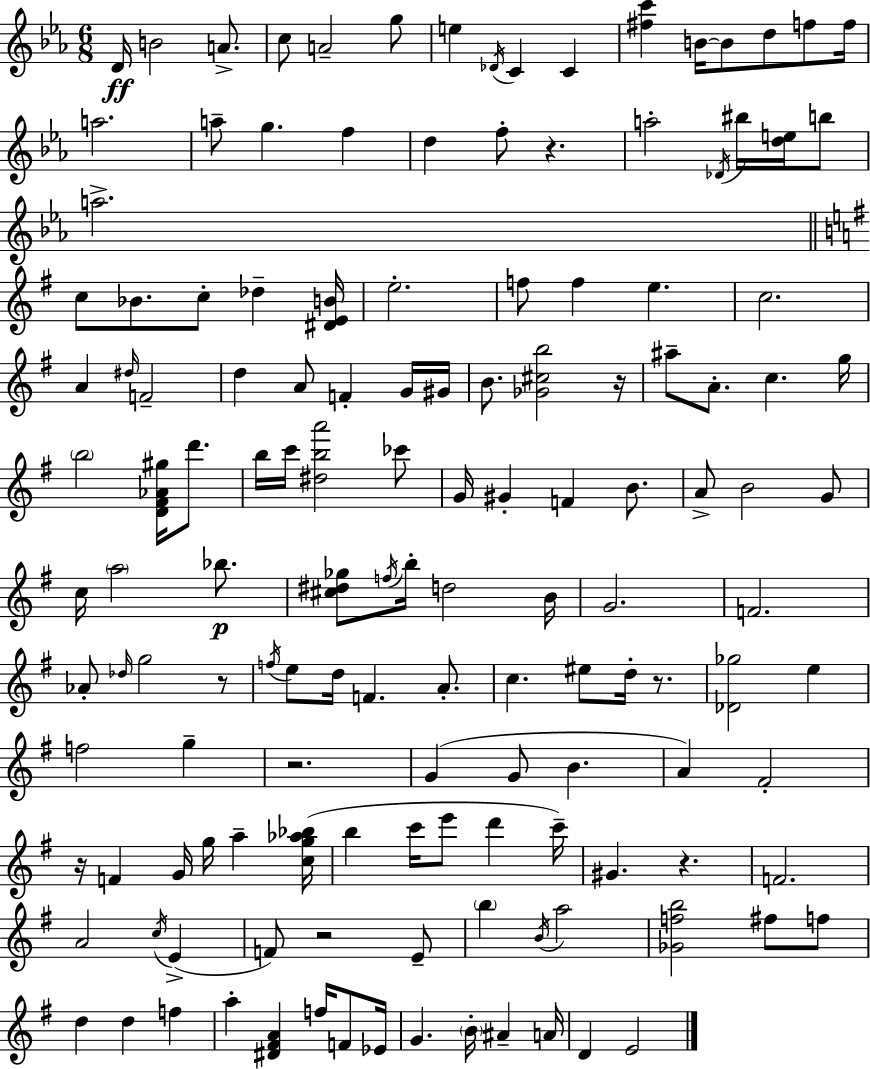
D4/s B4/h A4/e. C5/e A4/h G5/e E5/q {Db4/s} C4/q C4/q [F#5,C6]/q B4/s B4/e D5/e F5/e F5/s A5/h. A5/e G5/q. F5/q D5/q F5/e R/q. A5/h {Db4/s} B#5/s [D5,E5]/s B5/e A5/h. C5/e Bb4/e. C5/e Db5/q [D#4,E4,B4]/s E5/h. F5/e F5/q E5/q. C5/h. A4/q {D#5/s} F4/h D5/q A4/e F4/q G4/s G#4/s B4/e. [Gb4,C#5,B5]/h R/s A#5/e A4/e. C5/q. G5/s B5/h [D4,F#4,Ab4,G#5]/s D6/e. B5/s C6/s [D#5,B5,A6]/h Cb6/e G4/s G#4/q F4/q B4/e. A4/e B4/h G4/e C5/s A5/h Bb5/e. [C#5,D#5,Gb5]/e {F5/s} B5/s D5/h B4/s G4/h. F4/h. Ab4/e {Db5/s} G5/h R/e {F5/s} E5/e D5/s F4/q. A4/e. C5/q. E#5/e D5/s R/e. [Db4,Gb5]/h E5/q F5/h G5/q R/h. G4/q G4/e B4/q. A4/q F#4/h R/s F4/q G4/s G5/s A5/q [C5,G5,Ab5,Bb5]/s B5/q C6/s E6/e D6/q C6/s G#4/q. R/q. F4/h. A4/h {C5/s} E4/q F4/e R/h E4/e B5/q {B4/s} A5/h [Gb4,F5,B5]/h F#5/e F5/e D5/q D5/q F5/q A5/q [D#4,F#4,A4]/q F5/s F4/e Eb4/s G4/q. B4/s A#4/q A4/s D4/q E4/h